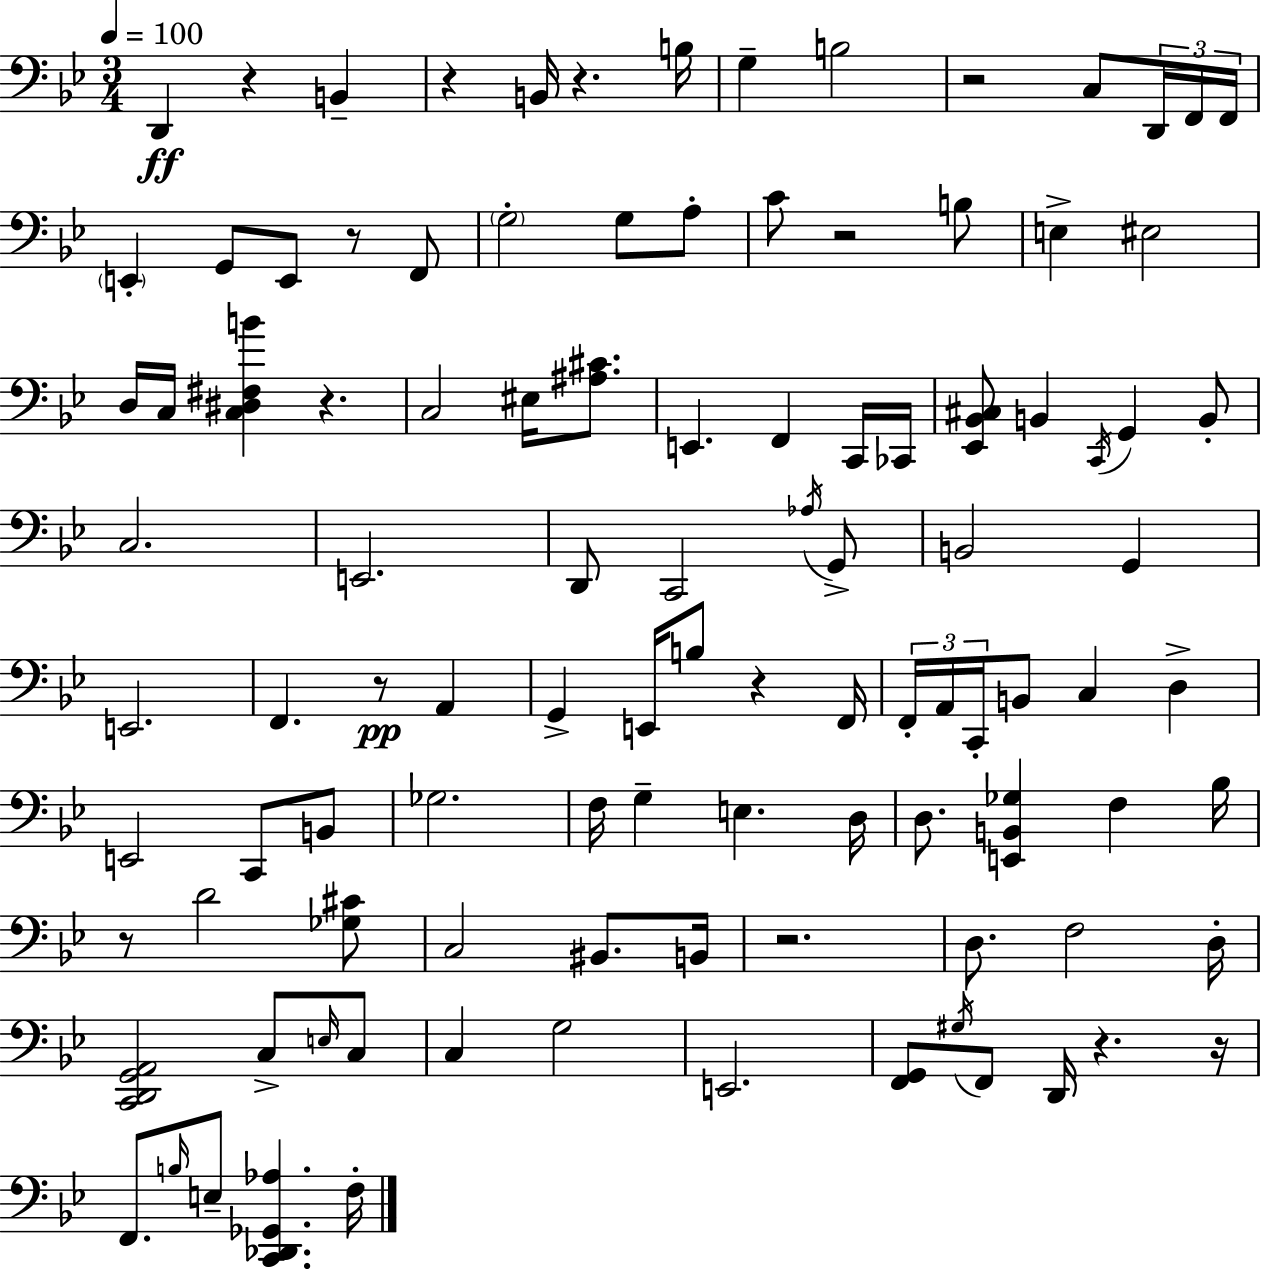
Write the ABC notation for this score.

X:1
T:
M:3/4
L:1/8
Q:1/4=100
K:Bb clef=bass
!ff!D,,2 z2 !tenuto!=B,,2 | z2 =B,,/2 z3 =B,/2 | !tenuto!G,2 =B,4 | z4 C, (3D,,/2 F,,/2 F,,/2 |
.=E,,2 G,, =E,, z F,, | .G,4 G, .A, | C z4 =B, | !accent!=E,2 ^E,4 |
D,/2 C,/2 [C,^D,^F,=B]2 z3 | C,4 ^E,/2 [^A,^C]3/2 | =E,,3 F,,2 C,,/2 _C,,/2 | [E,,B,,^C,] =B,,2 {/=C,,/2} G,,2 .=B,, |
C,6 | =E,,6 | D,, C,,4 {/_A,/2} !accent!G,, | =B,,4 G,,2 |
=E,,6 | F,,3 !pp!z A,,2 | !accent!G,,2 =E,,/2 =B, z2 F,,/2 | (3.F,,/2 A,,/2 .C,,/2 =B,, C,2 !accent!D,2 |
=E,,4 C,, =B,, | _G,6 | F,/2 !tenuto!G,2 =E,3 D,/2 | D,3/2 [=E,,=B,,_G,]2 F,2 _B,/2 |
z D4 [_G,^C] | C,4 ^B,,3/2 =B,,/2 | z6 | D,3/2 F,4 .D,/2 |
[C,,D,,G,,A,,]4 !accent!C, {=E,/2} C, | C,2 G,4 | =E,,6 | [F,,G,,] {/^G,/2} F,, D,,/2 z3 z/2 |
F,,3/2 {=B,/2} !tenuto!=E, [C,,_D,,_G,,_A,]3 .F,/2 |]